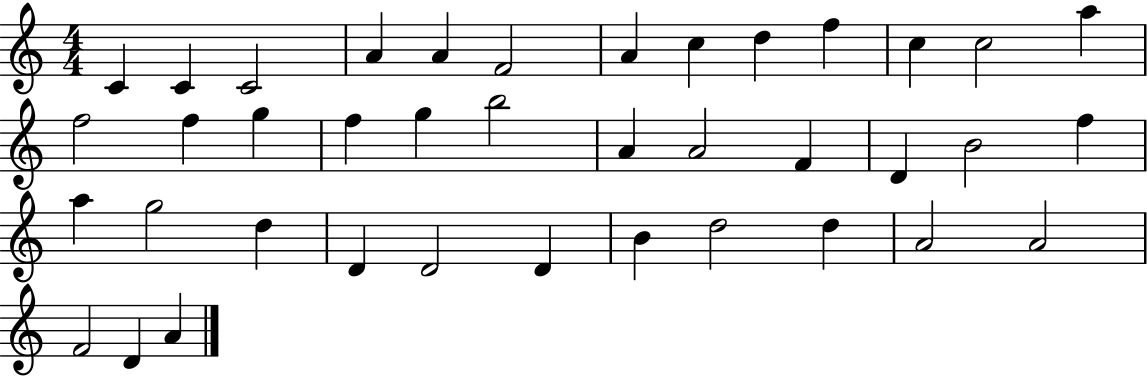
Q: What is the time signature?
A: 4/4